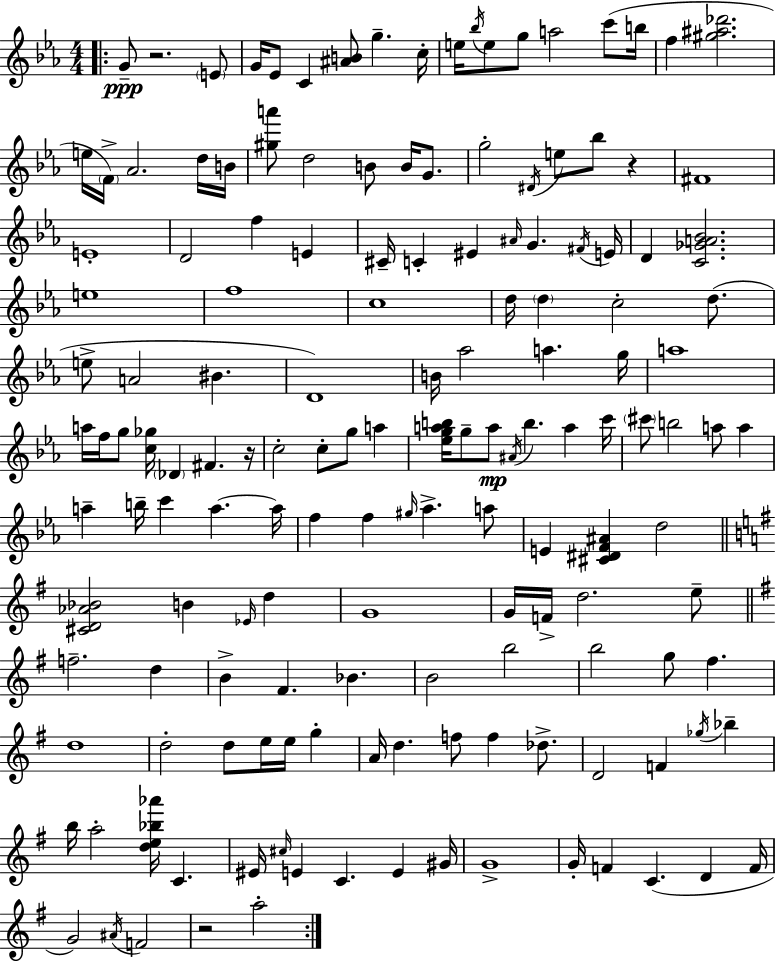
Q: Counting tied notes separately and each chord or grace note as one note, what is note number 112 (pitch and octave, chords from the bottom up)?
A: B5